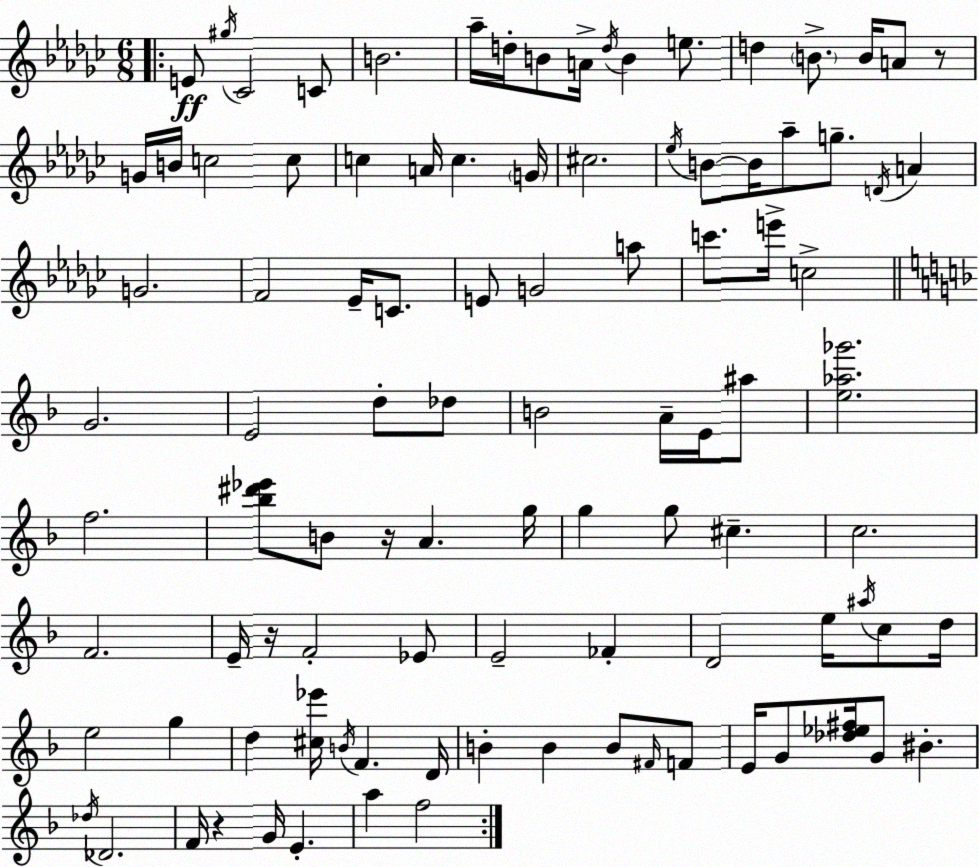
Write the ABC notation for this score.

X:1
T:
M:6/8
L:1/8
K:Ebm
|: !ff!=E {/^g/2} C4 =C | =B6 | !tenuto!a/2 .=d/2 =B !accent!=A/2 {/=d/2} =B2 =e3/2 | =d2 !accent!=B3/2 =B/2 =A z |
=G/2 =B/2 =c4 =c | =c2 =A/2 =c3 =G/2 | ^c6 | {/e/2} =B- =B/2 !tenuto!a !tenuto!=g3/2 {/=D/2} =A2 |
=G6 | F4 !tenuto!E/2 =C3/2 | =E =G4 =a | =c'3/2 !accent!=e'/2 !accent!=c4 ||
K:F
G6 | E4 .d _d | =B4 !tenuto!A/2 E/2 ^a | [e_a_g']6 |
f6 | [b^d'_e'] =B z/2 A3 g/2 | g2 g !tenuto!^c3 | c6 |
F6 | !tenuto!E/2 z/2 .F4 _E | !tenuto!E4 ._F2 | D4 e/2 {/^a/2} c d/2 |
e4 g2 | d2 [^c_e']/2 {/=B/2} F3 D/2 | .=B2 =B2 =B {^F/2} =F | E/2 G [_d_e^f]/2 G .^B3 |
{/_d/2} _D6 | F/2 z2 G/2 .E3 | a2 f4 :|